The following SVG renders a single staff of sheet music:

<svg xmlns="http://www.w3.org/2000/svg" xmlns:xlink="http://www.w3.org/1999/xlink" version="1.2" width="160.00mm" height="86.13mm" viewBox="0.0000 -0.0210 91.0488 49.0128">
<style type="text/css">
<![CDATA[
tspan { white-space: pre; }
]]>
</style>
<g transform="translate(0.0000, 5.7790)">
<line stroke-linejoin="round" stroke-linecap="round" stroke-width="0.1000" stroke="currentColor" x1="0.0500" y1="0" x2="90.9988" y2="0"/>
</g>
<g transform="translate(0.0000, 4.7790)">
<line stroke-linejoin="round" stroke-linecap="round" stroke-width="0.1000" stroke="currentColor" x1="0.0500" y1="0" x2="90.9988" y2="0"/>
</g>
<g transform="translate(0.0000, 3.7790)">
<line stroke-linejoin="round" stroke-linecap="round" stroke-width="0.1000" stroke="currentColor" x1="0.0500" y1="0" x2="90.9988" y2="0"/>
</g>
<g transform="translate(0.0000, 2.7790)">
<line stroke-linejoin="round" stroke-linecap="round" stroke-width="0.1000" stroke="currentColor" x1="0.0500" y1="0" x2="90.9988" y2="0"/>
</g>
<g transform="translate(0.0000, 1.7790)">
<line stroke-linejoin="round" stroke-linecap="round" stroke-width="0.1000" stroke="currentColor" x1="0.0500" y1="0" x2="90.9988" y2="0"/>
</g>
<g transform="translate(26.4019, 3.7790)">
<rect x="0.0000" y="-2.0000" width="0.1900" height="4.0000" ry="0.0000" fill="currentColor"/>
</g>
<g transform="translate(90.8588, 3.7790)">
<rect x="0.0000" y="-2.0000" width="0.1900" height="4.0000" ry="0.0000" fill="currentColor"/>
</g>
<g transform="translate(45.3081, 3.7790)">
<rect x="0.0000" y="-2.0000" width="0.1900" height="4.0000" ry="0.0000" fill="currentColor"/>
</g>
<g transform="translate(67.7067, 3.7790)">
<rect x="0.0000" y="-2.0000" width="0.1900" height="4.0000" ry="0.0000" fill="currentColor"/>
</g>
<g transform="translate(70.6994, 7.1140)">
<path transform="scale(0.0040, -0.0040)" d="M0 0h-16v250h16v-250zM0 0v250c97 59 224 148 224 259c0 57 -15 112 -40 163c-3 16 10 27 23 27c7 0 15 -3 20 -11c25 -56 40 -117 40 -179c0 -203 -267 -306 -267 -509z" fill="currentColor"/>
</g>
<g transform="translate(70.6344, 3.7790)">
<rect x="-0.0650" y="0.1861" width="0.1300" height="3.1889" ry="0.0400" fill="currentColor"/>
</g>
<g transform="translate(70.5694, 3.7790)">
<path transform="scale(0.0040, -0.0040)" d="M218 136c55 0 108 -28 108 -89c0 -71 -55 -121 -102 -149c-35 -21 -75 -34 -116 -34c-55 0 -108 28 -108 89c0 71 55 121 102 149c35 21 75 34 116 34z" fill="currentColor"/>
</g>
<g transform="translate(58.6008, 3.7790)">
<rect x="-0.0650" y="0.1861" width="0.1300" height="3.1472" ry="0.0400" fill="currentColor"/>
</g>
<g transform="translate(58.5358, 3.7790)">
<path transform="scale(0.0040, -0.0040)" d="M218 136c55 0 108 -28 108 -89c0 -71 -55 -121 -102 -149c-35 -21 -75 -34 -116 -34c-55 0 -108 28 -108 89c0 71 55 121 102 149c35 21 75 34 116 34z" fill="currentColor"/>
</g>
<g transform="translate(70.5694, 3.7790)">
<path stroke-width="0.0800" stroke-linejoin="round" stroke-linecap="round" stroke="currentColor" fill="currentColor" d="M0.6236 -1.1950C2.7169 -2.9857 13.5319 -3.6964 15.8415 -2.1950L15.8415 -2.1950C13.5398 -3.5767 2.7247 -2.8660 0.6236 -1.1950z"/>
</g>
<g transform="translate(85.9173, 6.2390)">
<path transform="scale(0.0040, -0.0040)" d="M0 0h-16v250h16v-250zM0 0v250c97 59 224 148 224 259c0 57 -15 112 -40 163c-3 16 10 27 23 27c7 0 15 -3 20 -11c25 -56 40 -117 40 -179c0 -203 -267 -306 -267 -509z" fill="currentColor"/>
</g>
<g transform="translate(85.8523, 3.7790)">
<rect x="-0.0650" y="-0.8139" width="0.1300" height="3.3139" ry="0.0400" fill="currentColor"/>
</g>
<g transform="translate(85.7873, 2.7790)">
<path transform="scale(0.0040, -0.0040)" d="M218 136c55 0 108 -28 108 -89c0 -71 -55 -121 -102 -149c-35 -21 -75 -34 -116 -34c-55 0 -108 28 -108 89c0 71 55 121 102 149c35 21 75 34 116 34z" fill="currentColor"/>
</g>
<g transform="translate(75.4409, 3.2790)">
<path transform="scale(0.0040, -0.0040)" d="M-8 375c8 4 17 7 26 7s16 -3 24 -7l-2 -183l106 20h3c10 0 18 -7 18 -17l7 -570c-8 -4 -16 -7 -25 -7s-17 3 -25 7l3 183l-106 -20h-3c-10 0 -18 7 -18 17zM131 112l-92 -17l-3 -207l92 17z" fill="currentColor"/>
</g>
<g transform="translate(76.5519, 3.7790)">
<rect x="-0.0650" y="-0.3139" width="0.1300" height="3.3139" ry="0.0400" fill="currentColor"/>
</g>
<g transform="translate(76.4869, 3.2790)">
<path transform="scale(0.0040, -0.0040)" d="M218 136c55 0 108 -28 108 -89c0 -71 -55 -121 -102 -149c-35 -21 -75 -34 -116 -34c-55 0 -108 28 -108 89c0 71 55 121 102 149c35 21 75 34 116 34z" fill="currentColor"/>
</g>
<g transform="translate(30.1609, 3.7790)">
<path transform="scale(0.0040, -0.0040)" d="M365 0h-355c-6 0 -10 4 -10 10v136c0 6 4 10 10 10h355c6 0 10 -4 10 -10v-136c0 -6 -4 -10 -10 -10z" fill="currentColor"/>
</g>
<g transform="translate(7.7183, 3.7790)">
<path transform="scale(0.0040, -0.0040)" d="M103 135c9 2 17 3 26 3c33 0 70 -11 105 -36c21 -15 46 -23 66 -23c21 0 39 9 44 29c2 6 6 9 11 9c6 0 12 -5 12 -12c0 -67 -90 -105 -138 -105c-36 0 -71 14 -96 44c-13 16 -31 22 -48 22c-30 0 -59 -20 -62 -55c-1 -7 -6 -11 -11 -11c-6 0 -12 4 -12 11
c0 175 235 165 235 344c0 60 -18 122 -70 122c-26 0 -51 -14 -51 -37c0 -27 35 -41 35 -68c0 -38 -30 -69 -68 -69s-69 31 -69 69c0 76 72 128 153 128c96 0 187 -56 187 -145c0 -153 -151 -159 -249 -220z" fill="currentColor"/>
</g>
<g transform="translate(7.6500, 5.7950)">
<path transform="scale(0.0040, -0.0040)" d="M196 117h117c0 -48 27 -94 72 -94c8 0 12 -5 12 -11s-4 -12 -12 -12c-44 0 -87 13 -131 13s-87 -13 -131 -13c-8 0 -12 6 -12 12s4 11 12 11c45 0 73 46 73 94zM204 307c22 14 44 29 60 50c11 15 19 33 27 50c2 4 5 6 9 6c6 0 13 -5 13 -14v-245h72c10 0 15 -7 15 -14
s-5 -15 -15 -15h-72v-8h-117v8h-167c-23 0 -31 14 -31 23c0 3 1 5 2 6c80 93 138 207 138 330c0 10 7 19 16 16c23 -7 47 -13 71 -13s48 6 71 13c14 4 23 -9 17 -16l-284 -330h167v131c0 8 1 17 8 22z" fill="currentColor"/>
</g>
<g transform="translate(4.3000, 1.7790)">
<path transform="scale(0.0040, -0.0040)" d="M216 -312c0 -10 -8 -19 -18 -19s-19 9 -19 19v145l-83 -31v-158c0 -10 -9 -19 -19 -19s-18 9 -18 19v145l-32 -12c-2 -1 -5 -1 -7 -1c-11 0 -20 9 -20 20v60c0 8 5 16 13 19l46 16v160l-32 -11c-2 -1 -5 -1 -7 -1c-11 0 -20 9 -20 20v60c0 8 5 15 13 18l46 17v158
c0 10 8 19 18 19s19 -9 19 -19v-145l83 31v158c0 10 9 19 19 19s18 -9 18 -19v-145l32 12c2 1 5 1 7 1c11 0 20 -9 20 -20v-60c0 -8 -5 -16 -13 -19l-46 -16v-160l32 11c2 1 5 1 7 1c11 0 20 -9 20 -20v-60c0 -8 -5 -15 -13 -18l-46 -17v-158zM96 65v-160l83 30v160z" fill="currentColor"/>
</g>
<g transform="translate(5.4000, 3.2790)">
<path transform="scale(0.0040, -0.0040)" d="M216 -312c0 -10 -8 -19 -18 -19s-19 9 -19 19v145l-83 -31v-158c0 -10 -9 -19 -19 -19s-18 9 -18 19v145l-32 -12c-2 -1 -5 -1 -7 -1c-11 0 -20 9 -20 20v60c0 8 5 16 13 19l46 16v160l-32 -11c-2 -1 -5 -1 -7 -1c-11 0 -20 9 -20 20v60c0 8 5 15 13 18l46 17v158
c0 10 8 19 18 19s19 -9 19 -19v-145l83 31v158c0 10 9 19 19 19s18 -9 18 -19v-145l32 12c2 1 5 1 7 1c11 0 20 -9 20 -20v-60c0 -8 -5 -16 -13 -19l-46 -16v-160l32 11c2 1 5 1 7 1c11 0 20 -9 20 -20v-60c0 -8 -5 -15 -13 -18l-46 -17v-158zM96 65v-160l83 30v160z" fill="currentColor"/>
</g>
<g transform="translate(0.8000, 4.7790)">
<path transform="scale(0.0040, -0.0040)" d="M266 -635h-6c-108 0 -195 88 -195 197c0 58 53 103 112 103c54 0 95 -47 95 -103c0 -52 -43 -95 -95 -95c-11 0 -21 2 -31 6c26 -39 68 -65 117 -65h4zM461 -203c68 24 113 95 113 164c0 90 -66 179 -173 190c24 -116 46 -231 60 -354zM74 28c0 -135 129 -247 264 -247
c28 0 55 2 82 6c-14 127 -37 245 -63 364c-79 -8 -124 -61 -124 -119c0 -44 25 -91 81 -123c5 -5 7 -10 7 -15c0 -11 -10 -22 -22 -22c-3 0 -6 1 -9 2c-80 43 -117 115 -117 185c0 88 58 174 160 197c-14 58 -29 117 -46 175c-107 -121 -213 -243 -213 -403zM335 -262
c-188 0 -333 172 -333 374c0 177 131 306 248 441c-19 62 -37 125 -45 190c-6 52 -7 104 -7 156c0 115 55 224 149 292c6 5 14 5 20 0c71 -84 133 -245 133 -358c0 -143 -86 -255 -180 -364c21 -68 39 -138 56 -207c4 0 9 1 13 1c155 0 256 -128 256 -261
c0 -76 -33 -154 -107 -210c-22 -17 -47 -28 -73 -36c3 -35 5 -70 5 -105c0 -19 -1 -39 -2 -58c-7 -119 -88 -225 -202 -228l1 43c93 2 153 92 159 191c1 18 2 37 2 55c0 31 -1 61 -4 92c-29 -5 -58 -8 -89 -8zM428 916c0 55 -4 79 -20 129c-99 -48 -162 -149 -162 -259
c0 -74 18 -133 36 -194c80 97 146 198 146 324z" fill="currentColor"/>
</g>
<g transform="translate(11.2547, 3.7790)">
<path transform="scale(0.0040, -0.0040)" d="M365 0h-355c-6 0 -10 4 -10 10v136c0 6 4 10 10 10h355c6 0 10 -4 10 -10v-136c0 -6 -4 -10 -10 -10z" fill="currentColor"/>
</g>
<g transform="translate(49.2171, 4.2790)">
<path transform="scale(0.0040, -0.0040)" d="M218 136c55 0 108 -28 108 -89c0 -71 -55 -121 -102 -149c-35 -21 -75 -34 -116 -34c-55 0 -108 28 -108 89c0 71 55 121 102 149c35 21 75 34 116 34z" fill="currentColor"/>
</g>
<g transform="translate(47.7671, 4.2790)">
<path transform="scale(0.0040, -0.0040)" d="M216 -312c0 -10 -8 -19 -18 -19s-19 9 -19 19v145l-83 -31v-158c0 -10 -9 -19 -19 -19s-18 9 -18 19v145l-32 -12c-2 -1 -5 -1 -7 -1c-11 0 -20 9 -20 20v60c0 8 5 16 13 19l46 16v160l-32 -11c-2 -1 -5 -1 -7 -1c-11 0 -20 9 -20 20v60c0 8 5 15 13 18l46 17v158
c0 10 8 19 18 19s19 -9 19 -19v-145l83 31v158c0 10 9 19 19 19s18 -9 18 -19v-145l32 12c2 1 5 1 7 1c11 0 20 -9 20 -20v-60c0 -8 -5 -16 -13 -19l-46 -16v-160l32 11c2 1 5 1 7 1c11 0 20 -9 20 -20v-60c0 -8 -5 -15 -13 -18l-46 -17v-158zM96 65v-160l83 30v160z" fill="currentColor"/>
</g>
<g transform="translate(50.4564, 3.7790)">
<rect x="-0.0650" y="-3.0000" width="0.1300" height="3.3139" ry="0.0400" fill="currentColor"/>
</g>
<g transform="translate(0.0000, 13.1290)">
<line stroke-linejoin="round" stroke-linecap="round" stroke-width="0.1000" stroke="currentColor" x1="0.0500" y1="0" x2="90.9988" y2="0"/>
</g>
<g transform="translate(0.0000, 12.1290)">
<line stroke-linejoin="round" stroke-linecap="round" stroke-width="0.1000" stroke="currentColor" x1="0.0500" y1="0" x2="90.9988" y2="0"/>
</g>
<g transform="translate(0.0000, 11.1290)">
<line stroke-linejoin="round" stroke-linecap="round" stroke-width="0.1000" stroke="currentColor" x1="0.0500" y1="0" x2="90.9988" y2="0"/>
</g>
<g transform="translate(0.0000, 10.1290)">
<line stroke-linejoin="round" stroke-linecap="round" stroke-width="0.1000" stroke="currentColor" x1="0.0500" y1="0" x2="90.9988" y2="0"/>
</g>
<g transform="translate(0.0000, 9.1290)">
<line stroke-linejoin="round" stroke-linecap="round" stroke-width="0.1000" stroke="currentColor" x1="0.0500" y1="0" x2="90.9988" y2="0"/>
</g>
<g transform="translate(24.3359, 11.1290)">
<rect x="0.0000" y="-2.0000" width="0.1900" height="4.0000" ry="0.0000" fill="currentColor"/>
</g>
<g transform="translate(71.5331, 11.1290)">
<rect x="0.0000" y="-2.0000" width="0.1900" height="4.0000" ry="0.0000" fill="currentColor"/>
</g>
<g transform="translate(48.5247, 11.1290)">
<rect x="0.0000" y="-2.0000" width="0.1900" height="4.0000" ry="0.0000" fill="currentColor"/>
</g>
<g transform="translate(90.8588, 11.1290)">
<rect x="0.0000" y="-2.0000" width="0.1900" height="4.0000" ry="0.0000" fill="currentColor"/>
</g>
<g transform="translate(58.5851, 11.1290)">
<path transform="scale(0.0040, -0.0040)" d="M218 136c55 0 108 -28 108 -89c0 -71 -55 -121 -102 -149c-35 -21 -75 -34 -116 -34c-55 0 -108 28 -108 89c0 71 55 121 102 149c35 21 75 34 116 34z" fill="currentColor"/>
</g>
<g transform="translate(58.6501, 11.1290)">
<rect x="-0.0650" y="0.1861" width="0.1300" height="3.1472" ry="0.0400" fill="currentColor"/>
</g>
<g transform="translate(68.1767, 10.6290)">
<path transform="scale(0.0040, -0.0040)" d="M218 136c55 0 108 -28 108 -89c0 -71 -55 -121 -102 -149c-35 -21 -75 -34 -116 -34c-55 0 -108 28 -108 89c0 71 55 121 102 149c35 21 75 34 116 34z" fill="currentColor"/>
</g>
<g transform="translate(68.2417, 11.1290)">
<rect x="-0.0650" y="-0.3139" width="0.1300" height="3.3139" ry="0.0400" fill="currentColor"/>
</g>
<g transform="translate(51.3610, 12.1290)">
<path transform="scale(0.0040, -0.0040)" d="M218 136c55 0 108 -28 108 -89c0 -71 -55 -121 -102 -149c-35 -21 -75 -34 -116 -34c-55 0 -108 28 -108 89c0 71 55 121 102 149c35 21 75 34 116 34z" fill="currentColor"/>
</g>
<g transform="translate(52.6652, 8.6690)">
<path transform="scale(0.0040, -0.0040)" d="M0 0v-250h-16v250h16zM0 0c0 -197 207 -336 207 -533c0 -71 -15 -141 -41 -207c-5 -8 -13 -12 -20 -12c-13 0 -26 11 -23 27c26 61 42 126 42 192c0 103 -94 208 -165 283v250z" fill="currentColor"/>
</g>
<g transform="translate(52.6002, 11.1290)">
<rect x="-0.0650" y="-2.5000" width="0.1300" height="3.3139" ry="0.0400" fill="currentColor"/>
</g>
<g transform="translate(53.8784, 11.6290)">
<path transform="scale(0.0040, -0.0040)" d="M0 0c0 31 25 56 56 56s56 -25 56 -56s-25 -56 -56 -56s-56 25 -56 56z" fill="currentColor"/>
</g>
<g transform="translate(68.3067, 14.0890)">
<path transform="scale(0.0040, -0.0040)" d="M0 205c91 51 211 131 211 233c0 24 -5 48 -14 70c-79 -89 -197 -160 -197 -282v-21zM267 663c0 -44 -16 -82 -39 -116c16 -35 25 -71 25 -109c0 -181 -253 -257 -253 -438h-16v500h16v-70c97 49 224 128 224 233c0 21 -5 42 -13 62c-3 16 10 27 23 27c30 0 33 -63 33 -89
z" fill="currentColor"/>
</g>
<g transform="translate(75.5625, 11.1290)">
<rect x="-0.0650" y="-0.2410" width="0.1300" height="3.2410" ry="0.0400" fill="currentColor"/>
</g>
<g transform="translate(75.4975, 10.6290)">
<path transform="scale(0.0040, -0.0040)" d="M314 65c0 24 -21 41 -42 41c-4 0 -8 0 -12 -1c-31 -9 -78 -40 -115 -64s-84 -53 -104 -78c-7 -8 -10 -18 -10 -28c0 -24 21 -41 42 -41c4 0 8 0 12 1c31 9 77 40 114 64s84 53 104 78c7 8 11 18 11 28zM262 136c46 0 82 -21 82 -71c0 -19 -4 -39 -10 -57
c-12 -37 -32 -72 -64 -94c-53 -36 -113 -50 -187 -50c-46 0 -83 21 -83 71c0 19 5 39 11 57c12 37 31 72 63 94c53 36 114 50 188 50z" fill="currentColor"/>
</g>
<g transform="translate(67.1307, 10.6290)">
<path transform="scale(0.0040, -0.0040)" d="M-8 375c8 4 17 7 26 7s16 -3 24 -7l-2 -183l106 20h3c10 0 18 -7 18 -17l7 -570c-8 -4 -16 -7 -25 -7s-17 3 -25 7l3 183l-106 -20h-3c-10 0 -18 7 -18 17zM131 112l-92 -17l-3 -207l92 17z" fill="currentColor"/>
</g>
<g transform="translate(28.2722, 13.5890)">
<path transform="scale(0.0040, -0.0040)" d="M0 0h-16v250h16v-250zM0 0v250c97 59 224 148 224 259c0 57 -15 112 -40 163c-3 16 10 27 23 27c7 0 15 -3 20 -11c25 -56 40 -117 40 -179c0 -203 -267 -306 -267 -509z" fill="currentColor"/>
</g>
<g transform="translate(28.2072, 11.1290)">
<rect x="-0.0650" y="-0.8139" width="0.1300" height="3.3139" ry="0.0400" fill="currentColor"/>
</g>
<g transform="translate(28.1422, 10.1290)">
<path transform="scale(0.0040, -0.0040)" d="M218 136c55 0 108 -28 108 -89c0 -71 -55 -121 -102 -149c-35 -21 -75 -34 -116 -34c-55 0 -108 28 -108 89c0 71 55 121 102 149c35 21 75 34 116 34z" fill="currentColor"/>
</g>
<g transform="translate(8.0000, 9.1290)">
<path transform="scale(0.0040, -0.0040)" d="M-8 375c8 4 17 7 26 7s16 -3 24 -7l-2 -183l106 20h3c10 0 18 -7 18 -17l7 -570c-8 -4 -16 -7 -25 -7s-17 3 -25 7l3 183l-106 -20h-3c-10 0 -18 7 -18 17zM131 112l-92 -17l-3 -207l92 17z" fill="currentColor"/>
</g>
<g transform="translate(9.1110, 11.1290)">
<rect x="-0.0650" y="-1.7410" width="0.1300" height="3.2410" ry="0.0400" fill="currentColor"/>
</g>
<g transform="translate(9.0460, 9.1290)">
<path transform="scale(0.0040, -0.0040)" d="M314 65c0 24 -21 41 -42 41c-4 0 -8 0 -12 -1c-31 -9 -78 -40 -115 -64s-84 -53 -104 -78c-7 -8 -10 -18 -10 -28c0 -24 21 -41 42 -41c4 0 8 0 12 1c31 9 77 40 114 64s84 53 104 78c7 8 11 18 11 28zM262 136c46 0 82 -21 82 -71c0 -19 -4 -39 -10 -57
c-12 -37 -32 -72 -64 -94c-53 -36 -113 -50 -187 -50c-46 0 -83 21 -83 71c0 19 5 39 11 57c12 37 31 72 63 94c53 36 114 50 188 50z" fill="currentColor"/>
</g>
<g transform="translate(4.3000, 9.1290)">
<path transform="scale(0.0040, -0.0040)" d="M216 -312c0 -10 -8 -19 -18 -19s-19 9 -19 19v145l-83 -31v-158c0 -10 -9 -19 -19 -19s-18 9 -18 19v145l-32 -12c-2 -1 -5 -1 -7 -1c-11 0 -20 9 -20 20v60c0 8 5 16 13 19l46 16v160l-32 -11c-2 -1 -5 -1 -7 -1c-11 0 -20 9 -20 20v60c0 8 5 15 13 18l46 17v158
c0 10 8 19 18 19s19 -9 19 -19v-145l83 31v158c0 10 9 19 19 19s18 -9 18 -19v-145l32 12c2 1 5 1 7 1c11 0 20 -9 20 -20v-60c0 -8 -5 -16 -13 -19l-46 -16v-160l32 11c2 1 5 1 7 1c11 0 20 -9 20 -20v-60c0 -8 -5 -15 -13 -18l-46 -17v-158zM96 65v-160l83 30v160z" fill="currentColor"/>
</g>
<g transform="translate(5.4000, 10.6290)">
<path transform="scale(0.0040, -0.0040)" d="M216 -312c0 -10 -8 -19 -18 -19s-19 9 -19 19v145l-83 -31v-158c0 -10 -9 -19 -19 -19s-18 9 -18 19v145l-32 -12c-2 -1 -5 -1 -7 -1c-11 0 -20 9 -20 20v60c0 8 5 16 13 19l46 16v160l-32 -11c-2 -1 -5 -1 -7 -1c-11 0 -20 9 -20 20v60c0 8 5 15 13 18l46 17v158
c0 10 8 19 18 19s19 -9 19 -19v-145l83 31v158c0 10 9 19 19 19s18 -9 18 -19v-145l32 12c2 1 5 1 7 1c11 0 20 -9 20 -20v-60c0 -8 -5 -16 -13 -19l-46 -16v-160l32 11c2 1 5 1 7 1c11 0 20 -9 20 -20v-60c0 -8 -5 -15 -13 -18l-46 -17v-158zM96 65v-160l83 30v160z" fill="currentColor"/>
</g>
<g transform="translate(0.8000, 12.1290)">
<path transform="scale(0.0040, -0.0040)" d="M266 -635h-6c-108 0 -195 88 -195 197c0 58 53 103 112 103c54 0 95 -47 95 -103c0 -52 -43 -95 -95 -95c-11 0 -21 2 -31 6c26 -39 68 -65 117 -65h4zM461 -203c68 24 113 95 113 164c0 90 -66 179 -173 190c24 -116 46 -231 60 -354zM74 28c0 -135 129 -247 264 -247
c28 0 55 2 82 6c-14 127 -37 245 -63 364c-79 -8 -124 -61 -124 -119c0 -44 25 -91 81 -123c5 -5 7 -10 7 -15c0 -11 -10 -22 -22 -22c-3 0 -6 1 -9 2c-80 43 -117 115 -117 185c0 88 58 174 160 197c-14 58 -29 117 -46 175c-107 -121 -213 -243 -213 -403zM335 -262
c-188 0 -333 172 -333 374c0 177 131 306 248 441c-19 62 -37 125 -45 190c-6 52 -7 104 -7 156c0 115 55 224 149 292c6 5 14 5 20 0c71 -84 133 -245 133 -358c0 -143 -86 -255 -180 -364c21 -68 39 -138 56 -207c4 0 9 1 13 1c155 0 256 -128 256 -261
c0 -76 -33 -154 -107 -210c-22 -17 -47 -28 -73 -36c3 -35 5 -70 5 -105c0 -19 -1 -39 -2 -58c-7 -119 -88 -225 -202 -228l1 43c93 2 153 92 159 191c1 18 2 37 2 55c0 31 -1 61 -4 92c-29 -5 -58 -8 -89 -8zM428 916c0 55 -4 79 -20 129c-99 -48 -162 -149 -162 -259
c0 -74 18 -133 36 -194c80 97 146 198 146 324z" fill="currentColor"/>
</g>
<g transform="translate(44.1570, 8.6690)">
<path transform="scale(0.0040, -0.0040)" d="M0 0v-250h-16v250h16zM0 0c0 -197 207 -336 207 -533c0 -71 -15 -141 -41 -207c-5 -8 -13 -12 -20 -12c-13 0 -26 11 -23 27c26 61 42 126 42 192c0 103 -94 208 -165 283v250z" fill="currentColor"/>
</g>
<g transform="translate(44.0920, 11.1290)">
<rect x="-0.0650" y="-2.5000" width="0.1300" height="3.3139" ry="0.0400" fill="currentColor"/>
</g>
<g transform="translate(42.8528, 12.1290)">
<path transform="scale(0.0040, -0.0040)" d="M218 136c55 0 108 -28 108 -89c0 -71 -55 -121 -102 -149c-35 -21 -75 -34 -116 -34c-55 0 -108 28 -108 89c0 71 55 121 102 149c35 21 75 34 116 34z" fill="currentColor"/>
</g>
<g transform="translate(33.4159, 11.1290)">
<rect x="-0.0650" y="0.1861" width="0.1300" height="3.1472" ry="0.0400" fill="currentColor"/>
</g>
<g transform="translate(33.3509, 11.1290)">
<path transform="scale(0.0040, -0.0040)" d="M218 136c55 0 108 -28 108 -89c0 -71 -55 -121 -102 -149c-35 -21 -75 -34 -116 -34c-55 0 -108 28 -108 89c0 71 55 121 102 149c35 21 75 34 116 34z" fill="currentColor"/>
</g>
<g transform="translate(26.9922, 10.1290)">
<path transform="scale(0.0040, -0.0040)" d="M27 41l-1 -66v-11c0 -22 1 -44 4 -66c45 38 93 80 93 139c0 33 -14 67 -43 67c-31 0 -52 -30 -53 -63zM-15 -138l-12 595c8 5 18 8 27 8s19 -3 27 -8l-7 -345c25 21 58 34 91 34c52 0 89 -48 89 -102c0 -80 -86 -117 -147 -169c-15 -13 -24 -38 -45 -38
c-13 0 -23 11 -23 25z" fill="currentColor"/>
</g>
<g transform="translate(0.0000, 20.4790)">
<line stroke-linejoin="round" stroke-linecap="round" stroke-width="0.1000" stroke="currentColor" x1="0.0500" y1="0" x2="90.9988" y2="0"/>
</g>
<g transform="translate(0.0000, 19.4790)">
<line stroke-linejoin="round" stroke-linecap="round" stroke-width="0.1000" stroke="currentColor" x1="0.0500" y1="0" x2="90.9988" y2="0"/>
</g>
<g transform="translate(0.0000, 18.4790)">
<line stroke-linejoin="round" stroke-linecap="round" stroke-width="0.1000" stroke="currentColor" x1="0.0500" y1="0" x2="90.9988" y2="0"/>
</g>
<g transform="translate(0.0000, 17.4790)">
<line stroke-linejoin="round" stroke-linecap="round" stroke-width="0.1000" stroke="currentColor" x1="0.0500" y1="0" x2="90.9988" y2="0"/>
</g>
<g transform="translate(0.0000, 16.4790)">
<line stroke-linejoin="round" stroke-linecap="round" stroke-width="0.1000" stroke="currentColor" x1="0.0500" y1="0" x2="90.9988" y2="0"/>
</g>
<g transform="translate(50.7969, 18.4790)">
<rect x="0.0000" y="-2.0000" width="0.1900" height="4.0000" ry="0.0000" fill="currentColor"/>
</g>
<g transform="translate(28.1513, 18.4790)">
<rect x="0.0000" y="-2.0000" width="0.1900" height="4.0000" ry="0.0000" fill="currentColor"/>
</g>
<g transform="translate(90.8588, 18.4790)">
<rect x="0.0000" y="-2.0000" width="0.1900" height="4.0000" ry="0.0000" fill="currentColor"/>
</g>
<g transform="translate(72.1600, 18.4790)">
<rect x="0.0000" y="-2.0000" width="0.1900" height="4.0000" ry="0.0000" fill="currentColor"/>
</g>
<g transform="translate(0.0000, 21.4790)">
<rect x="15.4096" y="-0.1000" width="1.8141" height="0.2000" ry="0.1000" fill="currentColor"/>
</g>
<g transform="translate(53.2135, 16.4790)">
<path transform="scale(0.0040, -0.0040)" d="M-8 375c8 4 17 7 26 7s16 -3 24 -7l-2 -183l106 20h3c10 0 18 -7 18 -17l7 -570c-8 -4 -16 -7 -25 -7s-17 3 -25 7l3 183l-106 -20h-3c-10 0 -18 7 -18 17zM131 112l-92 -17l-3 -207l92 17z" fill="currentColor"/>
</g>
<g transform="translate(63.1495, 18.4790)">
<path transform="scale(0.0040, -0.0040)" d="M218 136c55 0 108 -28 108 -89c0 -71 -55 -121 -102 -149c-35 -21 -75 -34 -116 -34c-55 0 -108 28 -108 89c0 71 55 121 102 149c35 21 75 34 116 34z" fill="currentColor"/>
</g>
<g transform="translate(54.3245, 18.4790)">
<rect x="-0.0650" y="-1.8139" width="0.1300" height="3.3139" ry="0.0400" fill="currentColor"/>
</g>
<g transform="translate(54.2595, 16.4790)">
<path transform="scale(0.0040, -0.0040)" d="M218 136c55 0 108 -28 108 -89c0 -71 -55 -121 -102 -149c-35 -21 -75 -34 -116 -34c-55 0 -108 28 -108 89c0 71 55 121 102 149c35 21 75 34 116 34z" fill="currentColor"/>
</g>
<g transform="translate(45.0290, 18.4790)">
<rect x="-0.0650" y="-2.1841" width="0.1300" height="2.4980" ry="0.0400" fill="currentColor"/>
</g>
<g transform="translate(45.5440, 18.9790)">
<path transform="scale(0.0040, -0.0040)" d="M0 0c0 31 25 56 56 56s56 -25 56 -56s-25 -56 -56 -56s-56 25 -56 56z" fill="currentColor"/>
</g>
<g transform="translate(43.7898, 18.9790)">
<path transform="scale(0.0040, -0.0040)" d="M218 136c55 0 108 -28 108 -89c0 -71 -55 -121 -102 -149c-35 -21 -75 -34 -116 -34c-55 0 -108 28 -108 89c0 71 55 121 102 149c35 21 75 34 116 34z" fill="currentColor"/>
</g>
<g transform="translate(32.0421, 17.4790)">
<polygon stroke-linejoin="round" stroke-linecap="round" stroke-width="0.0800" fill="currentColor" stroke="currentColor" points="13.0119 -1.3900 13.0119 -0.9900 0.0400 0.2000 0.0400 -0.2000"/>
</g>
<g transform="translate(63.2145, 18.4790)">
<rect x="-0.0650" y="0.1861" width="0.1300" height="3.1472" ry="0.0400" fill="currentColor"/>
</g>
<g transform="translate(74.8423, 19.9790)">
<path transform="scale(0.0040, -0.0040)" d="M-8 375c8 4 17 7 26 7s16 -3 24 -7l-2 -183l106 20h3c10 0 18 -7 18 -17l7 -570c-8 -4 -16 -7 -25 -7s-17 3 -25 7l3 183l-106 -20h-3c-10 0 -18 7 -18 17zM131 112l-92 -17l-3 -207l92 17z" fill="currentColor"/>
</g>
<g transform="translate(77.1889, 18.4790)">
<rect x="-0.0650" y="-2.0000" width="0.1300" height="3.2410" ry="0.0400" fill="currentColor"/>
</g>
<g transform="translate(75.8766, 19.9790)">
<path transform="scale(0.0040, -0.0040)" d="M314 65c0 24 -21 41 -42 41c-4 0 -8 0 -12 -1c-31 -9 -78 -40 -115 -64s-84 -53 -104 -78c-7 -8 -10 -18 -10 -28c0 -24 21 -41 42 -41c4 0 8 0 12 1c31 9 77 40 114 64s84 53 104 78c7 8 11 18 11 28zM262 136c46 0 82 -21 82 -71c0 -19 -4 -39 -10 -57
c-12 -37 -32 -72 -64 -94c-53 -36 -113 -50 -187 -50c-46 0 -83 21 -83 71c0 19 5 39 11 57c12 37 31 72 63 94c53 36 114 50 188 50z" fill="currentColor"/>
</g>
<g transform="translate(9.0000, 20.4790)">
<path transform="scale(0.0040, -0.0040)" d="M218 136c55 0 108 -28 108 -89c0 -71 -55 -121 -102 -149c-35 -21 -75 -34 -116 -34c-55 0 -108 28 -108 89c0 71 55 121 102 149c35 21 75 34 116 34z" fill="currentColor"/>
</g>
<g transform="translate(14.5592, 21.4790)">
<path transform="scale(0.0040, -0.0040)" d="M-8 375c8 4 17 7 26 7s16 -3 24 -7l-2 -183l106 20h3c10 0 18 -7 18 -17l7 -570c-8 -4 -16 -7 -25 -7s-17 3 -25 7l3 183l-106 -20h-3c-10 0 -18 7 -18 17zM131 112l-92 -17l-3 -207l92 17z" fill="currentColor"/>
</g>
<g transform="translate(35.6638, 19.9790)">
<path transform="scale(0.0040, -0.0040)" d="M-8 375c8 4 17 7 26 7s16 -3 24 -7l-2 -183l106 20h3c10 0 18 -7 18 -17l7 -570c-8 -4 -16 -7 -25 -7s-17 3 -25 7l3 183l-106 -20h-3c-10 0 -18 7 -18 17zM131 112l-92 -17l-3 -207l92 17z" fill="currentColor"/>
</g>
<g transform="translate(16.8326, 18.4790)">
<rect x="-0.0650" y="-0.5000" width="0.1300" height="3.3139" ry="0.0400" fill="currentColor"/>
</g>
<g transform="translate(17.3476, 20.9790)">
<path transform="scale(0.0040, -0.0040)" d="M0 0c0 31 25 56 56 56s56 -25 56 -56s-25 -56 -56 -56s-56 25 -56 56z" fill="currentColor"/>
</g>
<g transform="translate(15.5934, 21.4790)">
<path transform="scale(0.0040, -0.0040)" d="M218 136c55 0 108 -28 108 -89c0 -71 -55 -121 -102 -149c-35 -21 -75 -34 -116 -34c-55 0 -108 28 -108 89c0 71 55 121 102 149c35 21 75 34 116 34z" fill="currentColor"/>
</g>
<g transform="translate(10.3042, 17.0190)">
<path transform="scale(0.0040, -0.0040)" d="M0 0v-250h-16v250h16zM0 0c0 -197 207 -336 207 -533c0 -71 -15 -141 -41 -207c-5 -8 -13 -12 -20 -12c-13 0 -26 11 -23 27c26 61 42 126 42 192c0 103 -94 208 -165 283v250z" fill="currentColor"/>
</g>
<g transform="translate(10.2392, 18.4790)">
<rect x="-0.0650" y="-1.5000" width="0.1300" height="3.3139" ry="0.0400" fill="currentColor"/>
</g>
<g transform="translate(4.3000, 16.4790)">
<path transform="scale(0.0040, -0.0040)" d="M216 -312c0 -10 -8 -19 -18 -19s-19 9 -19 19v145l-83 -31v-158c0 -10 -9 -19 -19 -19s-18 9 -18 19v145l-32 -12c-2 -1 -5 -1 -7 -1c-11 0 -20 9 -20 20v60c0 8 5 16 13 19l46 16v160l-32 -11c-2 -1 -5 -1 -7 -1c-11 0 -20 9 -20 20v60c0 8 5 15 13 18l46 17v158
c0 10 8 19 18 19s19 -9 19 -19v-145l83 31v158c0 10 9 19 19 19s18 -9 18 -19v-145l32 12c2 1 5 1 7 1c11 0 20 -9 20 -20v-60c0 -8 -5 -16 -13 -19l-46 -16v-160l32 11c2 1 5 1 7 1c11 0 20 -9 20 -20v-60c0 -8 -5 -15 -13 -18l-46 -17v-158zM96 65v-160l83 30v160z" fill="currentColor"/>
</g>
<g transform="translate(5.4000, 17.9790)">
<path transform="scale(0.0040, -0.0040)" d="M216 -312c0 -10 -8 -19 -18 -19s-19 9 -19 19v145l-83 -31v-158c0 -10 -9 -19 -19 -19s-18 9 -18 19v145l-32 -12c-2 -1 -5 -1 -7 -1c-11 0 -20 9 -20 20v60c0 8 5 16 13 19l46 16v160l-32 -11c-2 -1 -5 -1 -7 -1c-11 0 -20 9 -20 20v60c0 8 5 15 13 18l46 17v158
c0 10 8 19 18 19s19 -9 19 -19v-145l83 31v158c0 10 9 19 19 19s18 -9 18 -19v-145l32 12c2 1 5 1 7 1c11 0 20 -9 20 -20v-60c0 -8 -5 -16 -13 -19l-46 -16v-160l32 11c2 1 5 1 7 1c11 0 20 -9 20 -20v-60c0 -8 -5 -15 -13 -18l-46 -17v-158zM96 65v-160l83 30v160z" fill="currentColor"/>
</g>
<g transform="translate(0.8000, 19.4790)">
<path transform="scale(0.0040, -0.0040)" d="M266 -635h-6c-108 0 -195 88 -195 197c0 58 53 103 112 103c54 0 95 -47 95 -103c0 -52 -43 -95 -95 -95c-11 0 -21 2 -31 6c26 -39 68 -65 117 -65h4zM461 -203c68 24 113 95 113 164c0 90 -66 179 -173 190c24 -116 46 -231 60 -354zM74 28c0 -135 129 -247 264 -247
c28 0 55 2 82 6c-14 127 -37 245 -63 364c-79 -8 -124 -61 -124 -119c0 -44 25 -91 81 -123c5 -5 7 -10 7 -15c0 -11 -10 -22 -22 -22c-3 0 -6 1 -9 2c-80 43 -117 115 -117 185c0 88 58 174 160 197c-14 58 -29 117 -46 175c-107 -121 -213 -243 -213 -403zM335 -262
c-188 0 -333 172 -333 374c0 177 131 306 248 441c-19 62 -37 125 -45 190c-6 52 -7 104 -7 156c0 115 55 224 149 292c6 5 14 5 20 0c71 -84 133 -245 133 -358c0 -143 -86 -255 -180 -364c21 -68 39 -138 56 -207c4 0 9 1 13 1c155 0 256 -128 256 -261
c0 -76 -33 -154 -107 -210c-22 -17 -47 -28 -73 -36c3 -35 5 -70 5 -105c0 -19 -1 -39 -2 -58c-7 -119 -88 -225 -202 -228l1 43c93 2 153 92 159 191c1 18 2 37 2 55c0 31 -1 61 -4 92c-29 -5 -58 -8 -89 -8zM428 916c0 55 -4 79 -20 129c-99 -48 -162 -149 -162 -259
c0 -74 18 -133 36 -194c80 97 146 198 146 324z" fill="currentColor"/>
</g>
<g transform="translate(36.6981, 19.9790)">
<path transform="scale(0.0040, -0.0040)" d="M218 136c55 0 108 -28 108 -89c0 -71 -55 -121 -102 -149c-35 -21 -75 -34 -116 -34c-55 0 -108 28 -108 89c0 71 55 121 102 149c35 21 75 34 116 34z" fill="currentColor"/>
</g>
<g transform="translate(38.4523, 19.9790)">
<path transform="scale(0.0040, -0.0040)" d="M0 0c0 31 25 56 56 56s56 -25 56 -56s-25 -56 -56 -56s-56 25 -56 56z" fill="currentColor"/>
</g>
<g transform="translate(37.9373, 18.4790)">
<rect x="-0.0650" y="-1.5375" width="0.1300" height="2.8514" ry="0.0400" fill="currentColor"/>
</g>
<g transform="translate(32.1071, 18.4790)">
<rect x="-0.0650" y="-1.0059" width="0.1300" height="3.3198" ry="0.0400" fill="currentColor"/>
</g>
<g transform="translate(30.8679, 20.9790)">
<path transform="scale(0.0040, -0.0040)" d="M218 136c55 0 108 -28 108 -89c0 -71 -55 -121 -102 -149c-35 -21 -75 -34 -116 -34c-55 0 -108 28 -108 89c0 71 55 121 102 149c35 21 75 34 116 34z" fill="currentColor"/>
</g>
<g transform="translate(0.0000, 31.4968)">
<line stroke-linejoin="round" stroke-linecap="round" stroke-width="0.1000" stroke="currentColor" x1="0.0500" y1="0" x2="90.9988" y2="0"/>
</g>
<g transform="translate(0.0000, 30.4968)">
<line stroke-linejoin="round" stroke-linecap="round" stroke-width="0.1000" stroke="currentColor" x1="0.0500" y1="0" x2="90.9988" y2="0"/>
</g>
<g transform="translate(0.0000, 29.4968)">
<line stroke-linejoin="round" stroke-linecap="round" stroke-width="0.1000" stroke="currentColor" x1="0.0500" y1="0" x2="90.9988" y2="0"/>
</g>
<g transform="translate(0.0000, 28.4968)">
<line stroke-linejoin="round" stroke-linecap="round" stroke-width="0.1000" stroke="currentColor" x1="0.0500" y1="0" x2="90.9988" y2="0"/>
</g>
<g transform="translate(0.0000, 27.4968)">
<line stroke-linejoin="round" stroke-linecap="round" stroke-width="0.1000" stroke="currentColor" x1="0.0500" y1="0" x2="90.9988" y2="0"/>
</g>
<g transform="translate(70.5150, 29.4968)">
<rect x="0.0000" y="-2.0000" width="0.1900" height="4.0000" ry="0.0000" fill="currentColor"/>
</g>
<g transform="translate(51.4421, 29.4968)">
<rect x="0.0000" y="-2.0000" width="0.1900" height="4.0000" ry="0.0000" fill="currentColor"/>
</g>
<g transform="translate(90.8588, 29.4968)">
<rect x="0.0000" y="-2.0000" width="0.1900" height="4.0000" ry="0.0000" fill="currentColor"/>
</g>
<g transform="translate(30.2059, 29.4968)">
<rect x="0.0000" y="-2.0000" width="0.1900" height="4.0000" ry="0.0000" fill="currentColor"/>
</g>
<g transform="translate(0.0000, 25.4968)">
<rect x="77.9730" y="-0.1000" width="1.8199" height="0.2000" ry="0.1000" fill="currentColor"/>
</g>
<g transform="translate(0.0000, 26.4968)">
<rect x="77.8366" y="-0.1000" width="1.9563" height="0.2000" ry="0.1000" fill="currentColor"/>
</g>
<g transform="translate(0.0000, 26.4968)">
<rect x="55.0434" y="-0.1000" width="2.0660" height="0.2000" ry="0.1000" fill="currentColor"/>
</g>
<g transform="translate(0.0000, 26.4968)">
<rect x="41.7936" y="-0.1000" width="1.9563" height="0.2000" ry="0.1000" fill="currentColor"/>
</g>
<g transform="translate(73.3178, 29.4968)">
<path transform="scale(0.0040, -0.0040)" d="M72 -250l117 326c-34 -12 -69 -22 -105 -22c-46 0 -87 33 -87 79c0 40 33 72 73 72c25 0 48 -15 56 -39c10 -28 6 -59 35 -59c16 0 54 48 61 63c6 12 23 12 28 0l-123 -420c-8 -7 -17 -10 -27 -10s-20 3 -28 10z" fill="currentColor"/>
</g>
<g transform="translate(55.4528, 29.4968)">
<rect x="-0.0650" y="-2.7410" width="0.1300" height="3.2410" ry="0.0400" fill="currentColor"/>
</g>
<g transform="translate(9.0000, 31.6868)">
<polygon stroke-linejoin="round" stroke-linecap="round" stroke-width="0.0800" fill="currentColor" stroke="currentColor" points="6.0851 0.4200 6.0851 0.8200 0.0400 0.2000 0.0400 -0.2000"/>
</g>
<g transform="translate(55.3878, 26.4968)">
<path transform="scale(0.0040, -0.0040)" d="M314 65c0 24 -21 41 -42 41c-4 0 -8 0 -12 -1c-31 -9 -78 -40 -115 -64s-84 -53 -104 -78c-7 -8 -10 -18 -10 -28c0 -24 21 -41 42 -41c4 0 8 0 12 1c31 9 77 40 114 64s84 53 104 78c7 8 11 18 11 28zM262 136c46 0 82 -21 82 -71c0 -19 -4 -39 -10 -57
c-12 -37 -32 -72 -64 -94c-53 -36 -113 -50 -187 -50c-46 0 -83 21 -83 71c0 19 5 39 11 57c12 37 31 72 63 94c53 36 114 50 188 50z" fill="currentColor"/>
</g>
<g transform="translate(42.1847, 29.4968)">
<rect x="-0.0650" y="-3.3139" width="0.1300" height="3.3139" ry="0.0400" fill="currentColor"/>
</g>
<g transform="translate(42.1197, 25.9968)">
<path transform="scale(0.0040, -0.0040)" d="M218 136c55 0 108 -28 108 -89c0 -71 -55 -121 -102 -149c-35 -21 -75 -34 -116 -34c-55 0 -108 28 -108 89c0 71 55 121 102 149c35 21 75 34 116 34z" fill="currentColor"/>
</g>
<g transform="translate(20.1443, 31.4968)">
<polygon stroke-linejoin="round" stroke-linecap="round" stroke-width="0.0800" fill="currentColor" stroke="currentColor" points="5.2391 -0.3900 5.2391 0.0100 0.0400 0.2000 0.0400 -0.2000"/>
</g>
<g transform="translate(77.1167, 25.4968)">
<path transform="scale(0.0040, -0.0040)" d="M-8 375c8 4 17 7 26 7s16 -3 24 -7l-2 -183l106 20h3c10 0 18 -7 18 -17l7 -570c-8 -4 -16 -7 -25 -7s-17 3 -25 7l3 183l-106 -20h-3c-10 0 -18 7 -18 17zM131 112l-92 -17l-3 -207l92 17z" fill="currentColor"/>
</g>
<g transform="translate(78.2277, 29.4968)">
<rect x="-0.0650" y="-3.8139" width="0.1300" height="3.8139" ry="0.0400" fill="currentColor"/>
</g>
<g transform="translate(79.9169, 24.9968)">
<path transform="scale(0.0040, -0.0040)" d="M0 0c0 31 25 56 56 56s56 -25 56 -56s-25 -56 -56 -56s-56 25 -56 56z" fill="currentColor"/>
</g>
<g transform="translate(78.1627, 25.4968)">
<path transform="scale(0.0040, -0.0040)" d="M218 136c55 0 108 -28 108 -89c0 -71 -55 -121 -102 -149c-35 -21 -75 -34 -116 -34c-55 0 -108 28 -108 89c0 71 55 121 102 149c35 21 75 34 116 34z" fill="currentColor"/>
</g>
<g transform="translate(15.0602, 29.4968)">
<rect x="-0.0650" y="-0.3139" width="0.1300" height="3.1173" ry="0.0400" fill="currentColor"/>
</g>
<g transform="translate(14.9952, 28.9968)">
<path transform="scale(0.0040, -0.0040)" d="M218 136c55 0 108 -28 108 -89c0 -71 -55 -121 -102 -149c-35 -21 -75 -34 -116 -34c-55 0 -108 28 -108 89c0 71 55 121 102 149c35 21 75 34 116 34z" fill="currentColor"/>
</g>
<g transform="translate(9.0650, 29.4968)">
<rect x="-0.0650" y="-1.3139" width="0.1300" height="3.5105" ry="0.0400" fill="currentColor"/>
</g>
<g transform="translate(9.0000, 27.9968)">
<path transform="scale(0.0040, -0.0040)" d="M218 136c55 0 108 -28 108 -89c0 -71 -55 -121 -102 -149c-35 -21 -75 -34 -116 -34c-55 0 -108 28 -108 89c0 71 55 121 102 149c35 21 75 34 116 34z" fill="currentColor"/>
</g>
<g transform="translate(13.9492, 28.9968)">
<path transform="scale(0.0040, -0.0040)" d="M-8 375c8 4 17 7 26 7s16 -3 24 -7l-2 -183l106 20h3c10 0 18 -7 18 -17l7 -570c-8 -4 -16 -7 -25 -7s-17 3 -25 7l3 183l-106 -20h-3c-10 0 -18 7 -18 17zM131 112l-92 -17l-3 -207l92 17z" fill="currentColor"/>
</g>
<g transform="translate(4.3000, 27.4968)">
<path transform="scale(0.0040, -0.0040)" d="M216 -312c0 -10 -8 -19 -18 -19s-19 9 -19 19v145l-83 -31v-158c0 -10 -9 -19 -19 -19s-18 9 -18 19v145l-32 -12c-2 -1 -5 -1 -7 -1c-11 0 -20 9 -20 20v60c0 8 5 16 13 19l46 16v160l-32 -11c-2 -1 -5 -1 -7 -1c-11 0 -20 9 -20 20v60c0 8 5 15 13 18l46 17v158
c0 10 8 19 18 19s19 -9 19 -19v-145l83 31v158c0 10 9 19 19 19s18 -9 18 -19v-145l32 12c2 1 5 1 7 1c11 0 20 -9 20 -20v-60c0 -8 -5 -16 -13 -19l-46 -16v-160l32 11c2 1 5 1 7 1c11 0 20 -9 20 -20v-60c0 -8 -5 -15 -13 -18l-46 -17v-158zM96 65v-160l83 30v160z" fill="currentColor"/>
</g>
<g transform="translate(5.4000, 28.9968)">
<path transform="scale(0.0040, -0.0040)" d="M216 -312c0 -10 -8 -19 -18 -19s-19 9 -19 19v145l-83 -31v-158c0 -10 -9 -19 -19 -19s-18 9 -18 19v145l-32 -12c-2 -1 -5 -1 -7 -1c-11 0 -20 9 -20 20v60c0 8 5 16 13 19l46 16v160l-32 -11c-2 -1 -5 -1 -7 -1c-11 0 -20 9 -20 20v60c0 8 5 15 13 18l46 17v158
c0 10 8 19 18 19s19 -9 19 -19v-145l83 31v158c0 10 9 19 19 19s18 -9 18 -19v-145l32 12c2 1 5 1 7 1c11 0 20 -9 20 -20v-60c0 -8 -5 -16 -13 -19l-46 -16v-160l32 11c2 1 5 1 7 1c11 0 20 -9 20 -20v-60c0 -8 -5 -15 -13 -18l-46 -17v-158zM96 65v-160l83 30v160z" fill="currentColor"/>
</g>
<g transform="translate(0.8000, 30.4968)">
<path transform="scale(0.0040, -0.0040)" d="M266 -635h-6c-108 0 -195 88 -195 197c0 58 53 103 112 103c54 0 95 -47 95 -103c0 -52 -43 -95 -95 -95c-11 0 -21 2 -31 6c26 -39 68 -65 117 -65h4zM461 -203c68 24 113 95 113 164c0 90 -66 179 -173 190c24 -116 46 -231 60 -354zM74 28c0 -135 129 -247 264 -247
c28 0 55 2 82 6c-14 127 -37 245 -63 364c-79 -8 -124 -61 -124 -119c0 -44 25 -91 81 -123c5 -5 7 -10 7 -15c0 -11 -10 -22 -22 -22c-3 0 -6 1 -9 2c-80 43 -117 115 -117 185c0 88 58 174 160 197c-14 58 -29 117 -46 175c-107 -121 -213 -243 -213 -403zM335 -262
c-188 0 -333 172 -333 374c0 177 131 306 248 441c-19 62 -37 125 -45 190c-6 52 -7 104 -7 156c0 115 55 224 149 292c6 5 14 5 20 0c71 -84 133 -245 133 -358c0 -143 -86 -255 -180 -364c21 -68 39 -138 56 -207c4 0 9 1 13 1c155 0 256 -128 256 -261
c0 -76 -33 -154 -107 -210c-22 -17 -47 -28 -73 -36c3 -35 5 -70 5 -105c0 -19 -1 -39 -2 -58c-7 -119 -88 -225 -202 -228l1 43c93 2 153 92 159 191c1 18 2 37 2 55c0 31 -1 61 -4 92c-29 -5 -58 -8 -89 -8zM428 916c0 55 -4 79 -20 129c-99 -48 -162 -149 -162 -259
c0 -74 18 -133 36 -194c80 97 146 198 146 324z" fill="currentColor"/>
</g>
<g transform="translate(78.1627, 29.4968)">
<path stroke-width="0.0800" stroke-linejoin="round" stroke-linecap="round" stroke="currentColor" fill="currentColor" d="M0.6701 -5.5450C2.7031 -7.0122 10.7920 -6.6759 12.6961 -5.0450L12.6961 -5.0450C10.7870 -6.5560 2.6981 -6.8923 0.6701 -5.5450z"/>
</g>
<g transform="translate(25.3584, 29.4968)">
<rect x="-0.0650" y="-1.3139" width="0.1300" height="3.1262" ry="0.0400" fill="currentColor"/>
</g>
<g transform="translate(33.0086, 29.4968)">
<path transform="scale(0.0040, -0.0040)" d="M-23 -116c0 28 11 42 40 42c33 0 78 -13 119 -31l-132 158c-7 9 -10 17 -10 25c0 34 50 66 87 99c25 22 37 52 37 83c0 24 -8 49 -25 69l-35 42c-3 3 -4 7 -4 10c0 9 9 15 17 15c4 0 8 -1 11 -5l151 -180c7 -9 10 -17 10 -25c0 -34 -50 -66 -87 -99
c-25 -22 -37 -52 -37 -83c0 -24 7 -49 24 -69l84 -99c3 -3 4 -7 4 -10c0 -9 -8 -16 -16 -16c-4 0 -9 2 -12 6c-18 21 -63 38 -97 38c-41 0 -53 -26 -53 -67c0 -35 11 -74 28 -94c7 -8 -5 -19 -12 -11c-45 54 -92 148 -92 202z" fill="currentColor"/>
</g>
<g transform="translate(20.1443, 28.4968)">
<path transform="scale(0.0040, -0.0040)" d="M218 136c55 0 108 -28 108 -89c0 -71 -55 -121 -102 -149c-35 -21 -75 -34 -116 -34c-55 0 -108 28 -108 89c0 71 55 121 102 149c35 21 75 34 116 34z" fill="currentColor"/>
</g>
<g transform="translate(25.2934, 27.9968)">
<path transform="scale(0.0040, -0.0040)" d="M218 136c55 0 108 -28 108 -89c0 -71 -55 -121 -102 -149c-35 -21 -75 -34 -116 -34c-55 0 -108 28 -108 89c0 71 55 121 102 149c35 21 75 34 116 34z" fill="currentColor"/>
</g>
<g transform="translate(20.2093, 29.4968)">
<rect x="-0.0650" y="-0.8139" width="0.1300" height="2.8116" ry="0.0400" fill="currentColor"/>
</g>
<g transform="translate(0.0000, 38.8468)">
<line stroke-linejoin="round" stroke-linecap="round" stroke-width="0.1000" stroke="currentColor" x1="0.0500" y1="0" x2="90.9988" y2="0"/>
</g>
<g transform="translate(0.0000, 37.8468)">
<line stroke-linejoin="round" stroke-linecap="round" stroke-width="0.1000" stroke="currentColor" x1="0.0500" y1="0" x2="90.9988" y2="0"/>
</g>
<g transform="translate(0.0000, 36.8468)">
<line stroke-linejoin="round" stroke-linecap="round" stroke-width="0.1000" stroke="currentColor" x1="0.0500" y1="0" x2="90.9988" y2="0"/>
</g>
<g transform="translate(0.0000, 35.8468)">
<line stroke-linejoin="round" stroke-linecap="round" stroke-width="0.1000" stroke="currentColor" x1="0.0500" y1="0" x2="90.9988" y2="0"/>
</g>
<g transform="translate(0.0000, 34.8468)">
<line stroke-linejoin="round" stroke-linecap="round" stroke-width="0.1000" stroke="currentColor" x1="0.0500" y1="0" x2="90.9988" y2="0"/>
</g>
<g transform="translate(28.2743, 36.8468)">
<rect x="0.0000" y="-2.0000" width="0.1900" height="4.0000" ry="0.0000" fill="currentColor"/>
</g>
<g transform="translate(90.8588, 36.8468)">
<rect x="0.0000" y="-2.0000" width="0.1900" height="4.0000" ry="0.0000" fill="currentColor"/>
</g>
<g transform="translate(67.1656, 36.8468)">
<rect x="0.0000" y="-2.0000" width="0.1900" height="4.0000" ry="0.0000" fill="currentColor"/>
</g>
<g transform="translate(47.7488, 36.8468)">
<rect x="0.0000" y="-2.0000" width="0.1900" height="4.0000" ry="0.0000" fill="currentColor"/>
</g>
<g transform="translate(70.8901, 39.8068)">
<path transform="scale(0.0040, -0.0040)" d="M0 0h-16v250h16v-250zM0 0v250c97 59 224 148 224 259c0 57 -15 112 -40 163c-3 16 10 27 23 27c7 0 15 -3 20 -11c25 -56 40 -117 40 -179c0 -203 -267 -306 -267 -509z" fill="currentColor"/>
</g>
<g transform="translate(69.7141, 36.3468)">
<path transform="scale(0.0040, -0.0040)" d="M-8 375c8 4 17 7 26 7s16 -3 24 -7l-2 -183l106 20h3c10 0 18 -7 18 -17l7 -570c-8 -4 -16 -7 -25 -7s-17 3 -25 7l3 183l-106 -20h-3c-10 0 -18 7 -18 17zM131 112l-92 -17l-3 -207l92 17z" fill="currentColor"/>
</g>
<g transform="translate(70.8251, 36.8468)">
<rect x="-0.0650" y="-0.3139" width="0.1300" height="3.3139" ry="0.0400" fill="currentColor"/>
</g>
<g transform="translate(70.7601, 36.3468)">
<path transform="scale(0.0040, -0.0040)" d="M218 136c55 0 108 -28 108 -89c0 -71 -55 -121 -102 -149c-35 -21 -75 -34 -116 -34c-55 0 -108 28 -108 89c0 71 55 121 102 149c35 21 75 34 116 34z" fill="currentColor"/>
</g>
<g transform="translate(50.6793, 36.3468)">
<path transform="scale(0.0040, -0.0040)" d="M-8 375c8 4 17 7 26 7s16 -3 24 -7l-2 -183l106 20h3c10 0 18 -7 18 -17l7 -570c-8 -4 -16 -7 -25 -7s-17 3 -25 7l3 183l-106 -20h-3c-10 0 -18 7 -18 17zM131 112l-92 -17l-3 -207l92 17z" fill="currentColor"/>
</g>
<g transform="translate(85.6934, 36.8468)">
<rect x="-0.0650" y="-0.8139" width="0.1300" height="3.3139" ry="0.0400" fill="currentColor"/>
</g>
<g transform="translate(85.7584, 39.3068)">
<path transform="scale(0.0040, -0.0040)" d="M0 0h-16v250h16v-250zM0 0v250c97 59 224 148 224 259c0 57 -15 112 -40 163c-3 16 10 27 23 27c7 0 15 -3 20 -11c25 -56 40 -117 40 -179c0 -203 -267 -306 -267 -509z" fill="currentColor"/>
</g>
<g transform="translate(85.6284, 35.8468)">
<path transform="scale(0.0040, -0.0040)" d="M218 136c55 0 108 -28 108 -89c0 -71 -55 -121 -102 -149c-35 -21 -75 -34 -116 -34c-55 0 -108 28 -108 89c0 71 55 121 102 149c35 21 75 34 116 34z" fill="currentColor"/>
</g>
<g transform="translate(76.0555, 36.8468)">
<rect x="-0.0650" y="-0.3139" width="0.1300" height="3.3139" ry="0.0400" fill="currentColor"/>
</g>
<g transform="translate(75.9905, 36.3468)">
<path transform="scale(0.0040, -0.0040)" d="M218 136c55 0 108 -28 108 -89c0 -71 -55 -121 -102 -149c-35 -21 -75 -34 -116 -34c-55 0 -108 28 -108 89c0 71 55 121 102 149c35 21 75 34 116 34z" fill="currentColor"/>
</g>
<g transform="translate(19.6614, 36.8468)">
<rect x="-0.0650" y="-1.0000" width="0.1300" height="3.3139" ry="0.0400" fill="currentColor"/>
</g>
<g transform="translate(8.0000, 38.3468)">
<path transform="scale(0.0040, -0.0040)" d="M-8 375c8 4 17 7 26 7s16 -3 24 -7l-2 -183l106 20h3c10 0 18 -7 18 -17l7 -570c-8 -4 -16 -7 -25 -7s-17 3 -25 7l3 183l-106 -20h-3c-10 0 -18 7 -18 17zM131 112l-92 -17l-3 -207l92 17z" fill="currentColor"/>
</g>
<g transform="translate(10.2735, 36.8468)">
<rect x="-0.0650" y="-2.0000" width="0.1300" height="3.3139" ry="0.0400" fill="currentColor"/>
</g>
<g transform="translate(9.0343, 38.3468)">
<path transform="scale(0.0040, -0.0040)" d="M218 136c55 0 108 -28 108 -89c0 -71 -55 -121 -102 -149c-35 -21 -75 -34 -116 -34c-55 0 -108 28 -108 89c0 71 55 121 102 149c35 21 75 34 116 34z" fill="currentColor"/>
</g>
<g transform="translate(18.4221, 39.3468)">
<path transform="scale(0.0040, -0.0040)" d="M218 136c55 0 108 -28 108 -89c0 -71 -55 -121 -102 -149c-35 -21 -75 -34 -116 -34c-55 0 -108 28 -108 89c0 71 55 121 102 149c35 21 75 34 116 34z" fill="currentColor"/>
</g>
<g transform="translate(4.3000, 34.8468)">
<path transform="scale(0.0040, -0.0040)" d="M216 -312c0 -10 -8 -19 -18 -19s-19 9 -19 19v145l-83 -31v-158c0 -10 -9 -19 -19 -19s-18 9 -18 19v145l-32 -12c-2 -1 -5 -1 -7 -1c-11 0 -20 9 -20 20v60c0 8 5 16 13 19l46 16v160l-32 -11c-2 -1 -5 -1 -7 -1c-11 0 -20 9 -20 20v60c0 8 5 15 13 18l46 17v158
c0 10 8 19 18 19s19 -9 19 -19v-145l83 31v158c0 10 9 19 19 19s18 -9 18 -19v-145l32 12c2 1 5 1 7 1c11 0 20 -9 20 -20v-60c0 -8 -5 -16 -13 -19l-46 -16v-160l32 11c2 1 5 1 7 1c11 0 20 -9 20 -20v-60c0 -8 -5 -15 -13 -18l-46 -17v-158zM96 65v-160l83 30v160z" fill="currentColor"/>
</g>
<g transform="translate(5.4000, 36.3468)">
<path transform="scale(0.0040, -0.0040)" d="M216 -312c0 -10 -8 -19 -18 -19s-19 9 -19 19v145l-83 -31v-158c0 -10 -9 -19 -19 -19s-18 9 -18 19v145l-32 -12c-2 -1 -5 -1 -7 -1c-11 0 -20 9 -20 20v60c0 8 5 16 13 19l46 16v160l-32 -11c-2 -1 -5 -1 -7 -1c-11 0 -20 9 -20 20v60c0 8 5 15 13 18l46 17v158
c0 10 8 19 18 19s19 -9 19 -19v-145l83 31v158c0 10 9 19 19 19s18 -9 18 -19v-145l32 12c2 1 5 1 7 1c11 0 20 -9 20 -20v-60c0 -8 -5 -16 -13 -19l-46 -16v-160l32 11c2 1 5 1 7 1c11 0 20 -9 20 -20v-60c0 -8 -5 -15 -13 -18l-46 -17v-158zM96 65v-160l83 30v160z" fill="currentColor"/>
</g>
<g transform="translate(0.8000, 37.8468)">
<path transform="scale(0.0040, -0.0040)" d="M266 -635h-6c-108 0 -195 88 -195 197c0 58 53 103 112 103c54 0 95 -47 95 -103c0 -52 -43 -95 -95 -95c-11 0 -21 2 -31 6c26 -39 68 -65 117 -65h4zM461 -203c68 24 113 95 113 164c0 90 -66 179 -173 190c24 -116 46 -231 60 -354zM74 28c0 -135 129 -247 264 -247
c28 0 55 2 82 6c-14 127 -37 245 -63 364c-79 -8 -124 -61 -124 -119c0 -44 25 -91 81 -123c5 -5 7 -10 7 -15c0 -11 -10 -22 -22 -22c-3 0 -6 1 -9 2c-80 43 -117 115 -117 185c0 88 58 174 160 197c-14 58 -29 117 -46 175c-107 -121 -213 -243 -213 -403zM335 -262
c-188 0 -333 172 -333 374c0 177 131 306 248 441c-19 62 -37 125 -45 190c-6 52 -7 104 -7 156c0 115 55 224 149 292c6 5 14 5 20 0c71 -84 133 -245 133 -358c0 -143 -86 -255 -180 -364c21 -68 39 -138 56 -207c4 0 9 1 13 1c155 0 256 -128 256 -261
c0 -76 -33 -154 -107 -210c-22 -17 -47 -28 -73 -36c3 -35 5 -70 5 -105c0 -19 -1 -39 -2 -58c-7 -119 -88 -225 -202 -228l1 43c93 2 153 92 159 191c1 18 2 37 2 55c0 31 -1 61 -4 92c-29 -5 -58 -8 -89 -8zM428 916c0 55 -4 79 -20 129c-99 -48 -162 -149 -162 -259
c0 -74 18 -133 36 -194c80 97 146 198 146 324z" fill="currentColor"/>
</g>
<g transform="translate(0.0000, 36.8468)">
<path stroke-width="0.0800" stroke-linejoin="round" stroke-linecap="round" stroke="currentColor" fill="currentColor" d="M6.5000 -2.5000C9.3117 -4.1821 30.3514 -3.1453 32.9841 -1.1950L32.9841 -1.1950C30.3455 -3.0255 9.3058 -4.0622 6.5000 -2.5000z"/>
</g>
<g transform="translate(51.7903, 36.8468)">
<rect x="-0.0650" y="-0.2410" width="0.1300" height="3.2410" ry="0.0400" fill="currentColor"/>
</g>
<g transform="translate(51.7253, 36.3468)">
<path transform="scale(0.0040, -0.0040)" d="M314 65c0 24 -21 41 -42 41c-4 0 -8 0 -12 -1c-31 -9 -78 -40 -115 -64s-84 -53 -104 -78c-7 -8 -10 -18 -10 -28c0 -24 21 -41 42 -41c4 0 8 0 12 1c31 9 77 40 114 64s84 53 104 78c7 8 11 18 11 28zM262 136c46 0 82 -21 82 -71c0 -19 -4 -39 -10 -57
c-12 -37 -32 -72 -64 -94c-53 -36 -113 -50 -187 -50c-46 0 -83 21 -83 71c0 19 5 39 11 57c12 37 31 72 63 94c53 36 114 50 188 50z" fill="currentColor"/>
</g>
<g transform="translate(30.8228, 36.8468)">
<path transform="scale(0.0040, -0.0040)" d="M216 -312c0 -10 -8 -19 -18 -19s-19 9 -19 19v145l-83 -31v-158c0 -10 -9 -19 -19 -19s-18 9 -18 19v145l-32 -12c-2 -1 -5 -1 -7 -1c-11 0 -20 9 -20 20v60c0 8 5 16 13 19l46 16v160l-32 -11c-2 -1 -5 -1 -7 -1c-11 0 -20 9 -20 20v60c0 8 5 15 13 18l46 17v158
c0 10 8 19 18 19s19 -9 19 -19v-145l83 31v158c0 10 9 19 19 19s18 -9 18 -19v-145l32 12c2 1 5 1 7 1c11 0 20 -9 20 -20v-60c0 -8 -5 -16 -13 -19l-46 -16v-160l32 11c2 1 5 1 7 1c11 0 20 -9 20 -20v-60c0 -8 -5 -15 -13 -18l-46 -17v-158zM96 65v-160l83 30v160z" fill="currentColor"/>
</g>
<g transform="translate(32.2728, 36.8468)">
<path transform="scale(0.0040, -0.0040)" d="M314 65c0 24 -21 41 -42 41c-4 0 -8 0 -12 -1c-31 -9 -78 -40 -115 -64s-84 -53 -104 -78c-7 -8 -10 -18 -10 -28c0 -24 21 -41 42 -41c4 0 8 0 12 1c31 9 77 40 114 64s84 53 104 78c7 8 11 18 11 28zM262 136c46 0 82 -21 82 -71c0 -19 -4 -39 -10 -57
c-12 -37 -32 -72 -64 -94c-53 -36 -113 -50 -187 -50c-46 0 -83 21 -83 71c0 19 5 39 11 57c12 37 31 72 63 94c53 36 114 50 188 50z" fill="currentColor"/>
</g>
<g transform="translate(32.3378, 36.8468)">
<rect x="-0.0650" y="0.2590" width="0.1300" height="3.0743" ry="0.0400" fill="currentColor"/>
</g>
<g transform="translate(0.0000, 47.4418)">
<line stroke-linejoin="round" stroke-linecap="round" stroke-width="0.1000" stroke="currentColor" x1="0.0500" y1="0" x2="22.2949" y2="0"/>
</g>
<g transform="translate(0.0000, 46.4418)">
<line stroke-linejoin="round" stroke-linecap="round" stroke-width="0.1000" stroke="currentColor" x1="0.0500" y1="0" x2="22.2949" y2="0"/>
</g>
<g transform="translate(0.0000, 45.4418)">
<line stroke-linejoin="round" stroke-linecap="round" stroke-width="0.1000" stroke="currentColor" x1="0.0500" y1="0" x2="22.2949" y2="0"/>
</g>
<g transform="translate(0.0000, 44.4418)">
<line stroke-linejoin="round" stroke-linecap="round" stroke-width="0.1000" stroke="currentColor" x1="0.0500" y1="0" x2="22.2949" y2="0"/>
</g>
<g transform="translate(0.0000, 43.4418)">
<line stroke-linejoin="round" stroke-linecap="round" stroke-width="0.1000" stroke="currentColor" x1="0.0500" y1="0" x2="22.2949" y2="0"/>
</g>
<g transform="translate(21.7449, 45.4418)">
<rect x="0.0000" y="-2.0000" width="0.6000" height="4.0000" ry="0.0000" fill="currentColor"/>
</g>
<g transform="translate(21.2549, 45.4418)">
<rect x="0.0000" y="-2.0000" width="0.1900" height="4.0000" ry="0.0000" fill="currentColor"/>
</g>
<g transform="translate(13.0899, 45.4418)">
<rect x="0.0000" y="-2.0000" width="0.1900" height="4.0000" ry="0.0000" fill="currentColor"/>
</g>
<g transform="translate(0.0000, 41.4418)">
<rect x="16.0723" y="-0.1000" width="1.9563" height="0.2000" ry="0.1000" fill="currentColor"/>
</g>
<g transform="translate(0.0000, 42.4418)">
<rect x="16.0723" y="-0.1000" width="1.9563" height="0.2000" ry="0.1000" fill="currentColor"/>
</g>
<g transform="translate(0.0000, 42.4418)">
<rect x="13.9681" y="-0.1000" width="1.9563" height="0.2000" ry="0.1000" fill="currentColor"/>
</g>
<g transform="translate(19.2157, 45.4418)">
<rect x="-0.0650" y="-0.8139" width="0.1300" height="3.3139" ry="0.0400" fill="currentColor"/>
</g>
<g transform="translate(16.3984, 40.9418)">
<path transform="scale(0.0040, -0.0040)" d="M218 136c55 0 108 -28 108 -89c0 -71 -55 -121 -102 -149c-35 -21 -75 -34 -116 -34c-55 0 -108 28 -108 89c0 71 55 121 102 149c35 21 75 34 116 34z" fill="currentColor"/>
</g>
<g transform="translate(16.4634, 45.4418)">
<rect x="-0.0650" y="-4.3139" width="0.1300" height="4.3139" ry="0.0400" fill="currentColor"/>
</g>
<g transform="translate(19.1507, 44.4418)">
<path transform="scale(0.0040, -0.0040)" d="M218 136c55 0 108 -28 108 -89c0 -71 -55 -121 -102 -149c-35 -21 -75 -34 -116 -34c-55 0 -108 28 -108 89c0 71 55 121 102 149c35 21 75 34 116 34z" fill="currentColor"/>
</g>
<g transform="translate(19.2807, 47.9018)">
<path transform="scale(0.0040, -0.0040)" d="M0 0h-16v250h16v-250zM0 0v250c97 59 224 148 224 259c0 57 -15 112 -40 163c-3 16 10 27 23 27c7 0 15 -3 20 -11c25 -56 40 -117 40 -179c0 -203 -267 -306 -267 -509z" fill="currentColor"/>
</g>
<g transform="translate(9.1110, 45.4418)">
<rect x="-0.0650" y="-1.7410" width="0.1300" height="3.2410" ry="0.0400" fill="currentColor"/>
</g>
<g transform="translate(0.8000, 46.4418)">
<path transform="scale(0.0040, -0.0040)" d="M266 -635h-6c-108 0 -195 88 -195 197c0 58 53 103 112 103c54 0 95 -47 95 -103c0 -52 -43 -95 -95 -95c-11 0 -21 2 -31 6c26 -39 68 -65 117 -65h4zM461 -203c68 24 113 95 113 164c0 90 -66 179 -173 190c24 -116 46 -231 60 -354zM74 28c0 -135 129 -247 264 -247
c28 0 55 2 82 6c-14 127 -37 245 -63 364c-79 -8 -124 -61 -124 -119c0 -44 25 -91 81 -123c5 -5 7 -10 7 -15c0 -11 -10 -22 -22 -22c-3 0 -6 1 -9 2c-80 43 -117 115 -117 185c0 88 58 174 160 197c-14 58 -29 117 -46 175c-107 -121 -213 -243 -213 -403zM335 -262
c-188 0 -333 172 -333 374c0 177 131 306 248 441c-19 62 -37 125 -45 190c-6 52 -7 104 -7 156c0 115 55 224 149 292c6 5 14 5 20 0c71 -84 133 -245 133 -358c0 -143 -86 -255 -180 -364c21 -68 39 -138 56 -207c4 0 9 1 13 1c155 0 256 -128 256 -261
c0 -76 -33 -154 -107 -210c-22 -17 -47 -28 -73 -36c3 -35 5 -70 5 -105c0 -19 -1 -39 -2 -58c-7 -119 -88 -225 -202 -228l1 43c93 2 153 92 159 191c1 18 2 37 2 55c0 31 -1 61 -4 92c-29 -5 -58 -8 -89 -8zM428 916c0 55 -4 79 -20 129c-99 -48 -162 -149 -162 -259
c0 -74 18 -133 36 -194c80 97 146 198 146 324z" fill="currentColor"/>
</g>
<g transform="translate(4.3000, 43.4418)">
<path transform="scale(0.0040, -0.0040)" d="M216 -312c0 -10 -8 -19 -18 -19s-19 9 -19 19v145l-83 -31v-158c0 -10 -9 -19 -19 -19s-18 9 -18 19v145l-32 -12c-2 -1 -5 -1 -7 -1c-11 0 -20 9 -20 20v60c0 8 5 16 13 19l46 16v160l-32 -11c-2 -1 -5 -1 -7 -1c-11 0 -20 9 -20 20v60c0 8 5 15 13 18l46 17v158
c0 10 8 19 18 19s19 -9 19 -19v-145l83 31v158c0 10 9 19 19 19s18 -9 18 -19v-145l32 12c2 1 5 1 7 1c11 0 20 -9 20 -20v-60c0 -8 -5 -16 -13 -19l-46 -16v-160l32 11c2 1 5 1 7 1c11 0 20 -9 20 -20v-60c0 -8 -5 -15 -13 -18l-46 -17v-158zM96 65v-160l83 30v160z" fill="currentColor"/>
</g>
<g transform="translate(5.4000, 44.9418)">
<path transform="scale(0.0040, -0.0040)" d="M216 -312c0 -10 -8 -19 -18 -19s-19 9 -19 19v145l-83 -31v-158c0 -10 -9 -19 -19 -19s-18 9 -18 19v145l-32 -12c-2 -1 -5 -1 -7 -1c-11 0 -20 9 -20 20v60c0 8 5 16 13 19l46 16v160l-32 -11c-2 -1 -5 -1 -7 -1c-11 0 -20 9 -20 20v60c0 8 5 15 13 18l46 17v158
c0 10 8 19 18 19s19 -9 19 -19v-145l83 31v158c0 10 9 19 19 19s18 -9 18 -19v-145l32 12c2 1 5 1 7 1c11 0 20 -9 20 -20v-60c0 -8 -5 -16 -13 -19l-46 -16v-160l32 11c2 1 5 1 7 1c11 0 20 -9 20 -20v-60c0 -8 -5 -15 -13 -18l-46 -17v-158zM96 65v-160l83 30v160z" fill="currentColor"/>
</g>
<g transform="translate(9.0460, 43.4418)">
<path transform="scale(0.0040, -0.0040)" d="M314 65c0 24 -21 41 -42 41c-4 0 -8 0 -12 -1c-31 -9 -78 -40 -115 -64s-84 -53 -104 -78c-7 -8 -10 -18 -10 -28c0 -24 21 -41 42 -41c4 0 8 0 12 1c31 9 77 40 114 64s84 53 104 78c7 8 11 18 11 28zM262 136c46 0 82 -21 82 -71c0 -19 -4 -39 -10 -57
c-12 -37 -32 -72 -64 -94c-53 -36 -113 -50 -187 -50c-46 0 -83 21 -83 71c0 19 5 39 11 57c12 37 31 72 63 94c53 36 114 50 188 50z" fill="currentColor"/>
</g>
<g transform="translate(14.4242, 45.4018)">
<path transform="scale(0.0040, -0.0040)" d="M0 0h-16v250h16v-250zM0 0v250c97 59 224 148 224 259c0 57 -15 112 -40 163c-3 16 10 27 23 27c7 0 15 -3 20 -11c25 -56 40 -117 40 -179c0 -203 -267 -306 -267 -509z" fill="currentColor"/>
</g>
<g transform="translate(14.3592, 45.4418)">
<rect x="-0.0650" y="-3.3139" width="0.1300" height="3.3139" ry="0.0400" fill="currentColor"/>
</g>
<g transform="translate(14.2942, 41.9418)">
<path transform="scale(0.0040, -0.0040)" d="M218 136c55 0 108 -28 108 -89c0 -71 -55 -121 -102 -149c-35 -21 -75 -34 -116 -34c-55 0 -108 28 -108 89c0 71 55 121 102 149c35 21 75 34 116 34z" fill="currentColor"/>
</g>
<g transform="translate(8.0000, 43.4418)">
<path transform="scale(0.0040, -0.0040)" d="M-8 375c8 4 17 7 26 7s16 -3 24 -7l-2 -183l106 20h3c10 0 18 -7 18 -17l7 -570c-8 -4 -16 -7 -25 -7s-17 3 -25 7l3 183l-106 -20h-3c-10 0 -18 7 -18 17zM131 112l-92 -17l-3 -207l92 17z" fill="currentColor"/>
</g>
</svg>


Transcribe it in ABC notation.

X:1
T:
M:2/4
L:1/8
K:D
z4 | z4 | ^A2 B2 | (B =c2 d) |
=f4 | _d B2 G | G3/2 B2 =c/2 | c4 |
E =C3 | D =F3/2 A3/2 | =f2 B2 | =F4 |
e =c d e | z2 b2 | a4 | z (=c'3 |
=F2 D2 | ^B4) | =c4 | =c =c2 d |
=f4 | b d'2 d |]